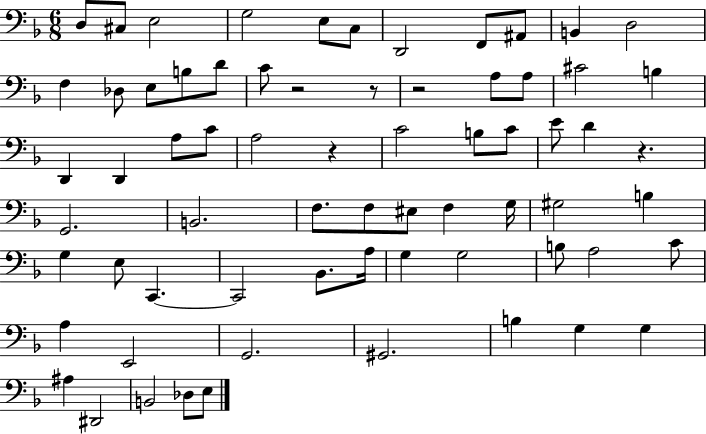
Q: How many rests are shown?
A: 5